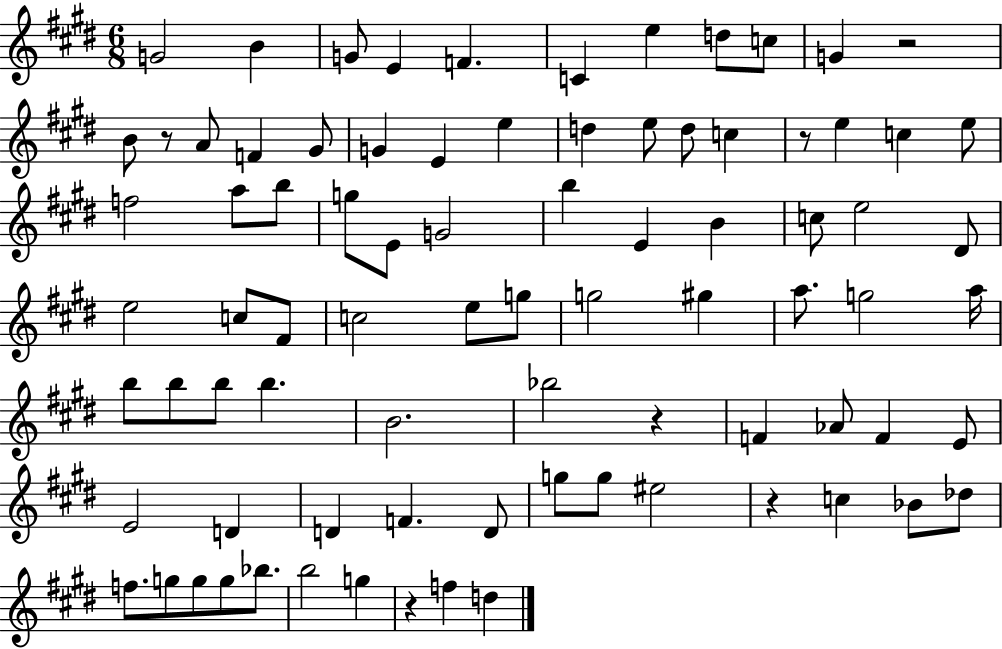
{
  \clef treble
  \numericTimeSignature
  \time 6/8
  \key e \major
  g'2 b'4 | g'8 e'4 f'4. | c'4 e''4 d''8 c''8 | g'4 r2 | \break b'8 r8 a'8 f'4 gis'8 | g'4 e'4 e''4 | d''4 e''8 d''8 c''4 | r8 e''4 c''4 e''8 | \break f''2 a''8 b''8 | g''8 e'8 g'2 | b''4 e'4 b'4 | c''8 e''2 dis'8 | \break e''2 c''8 fis'8 | c''2 e''8 g''8 | g''2 gis''4 | a''8. g''2 a''16 | \break b''8 b''8 b''8 b''4. | b'2. | bes''2 r4 | f'4 aes'8 f'4 e'8 | \break e'2 d'4 | d'4 f'4. d'8 | g''8 g''8 eis''2 | r4 c''4 bes'8 des''8 | \break f''8. g''8 g''8 g''8 bes''8. | b''2 g''4 | r4 f''4 d''4 | \bar "|."
}